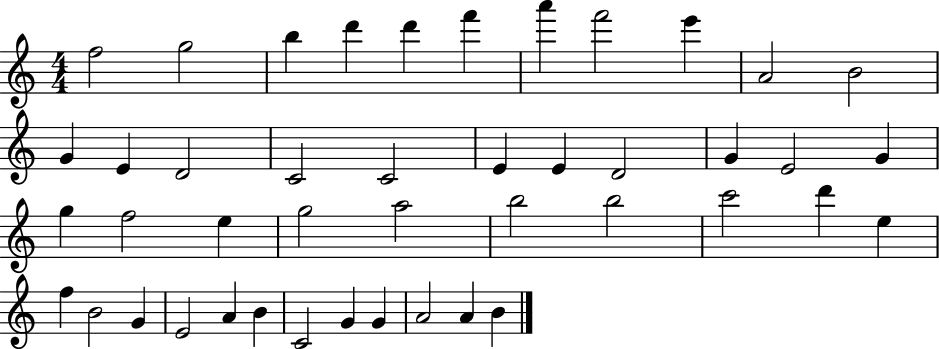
F5/h G5/h B5/q D6/q D6/q F6/q A6/q F6/h E6/q A4/h B4/h G4/q E4/q D4/h C4/h C4/h E4/q E4/q D4/h G4/q E4/h G4/q G5/q F5/h E5/q G5/h A5/h B5/h B5/h C6/h D6/q E5/q F5/q B4/h G4/q E4/h A4/q B4/q C4/h G4/q G4/q A4/h A4/q B4/q